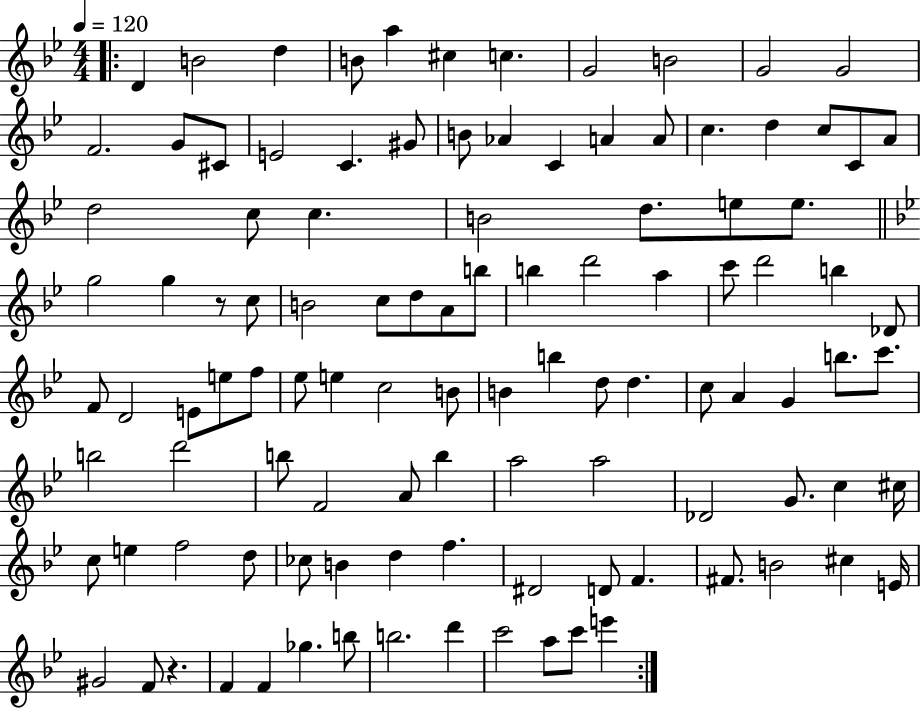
D4/q B4/h D5/q B4/e A5/q C#5/q C5/q. G4/h B4/h G4/h G4/h F4/h. G4/e C#4/e E4/h C4/q. G#4/e B4/e Ab4/q C4/q A4/q A4/e C5/q. D5/q C5/e C4/e A4/e D5/h C5/e C5/q. B4/h D5/e. E5/e E5/e. G5/h G5/q R/e C5/e B4/h C5/e D5/e A4/e B5/e B5/q D6/h A5/q C6/e D6/h B5/q Db4/e F4/e D4/h E4/e E5/e F5/e Eb5/e E5/q C5/h B4/e B4/q B5/q D5/e D5/q. C5/e A4/q G4/q B5/e. C6/e. B5/h D6/h B5/e F4/h A4/e B5/q A5/h A5/h Db4/h G4/e. C5/q C#5/s C5/e E5/q F5/h D5/e Cb5/e B4/q D5/q F5/q. D#4/h D4/e F4/q. F#4/e. B4/h C#5/q E4/s G#4/h F4/e R/q. F4/q F4/q Gb5/q. B5/e B5/h. D6/q C6/h A5/e C6/e E6/q